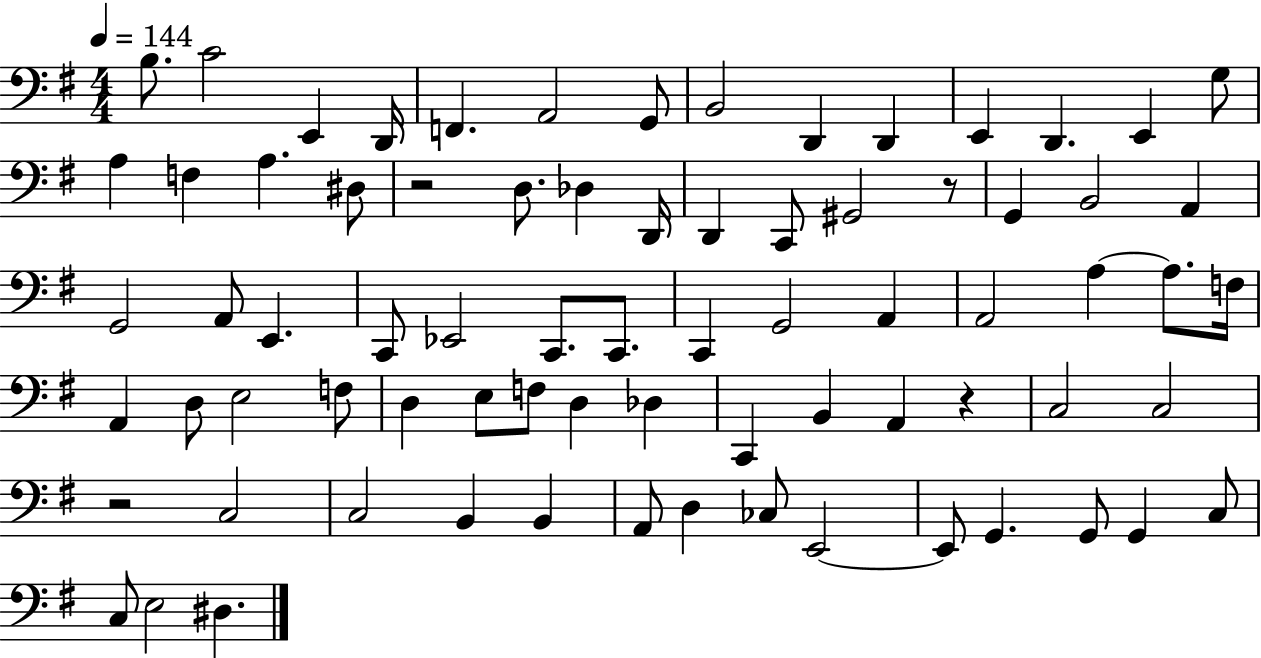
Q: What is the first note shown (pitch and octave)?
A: B3